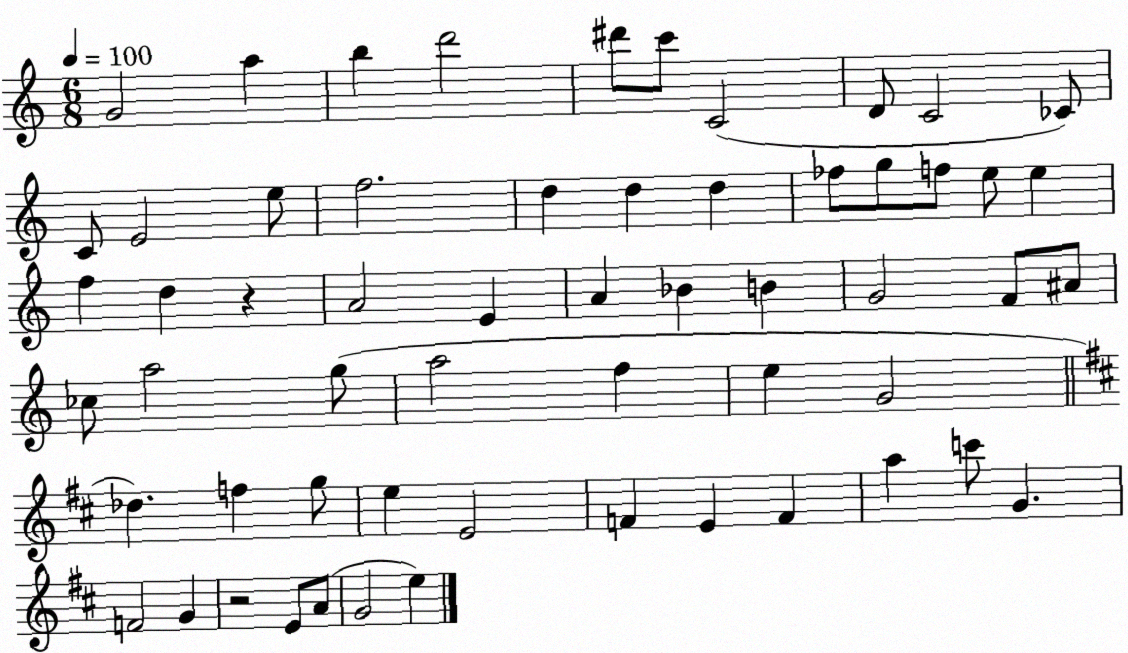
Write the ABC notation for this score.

X:1
T:
M:6/8
L:1/8
Q:1/4=100
K:C
G4 a2 | b2 d'4 | ^d' c' (C4 | D C4 _C) |
C E4 e | f6 | d2 d2 d2 | _f g =f e e2 |
f2 d2 z2 | A4 E2 | A2 _B2 =B2 | G4 F ^A |
_c a4 (g | a4 f2 | e2 G4 ||
K:Bm
_d3) =f2 g | e2 E4 | =F2 E2 =F2 | a2 =c' G3 |
=F4 G2 | z4 E (A | G4 e2) |]